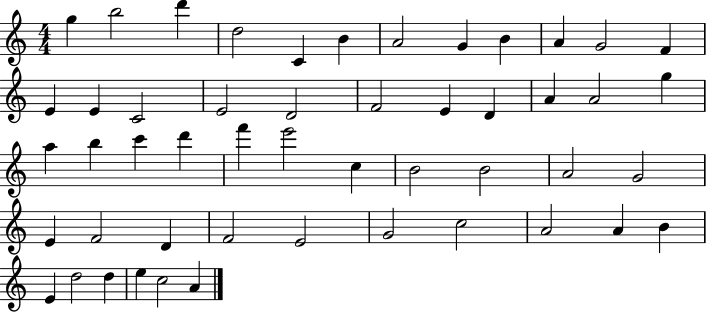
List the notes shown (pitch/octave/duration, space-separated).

G5/q B5/h D6/q D5/h C4/q B4/q A4/h G4/q B4/q A4/q G4/h F4/q E4/q E4/q C4/h E4/h D4/h F4/h E4/q D4/q A4/q A4/h G5/q A5/q B5/q C6/q D6/q F6/q E6/h C5/q B4/h B4/h A4/h G4/h E4/q F4/h D4/q F4/h E4/h G4/h C5/h A4/h A4/q B4/q E4/q D5/h D5/q E5/q C5/h A4/q